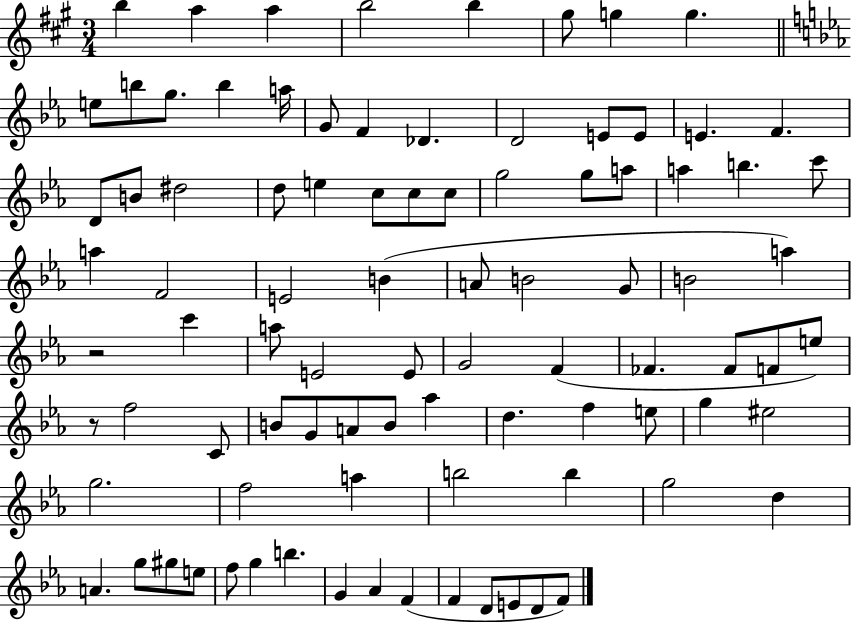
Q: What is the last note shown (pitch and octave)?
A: F4